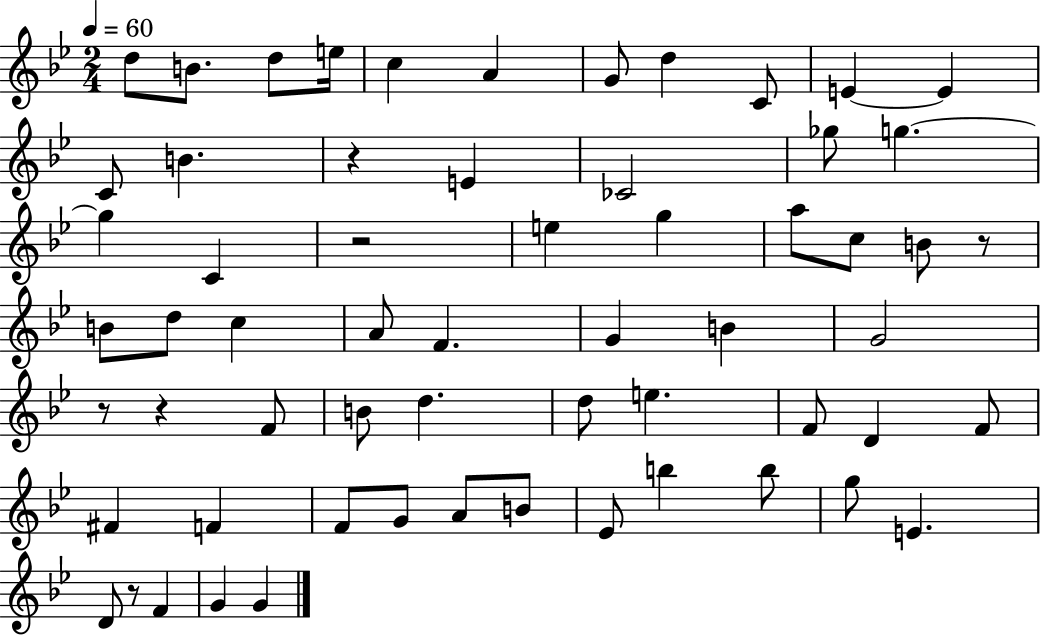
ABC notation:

X:1
T:
M:2/4
L:1/8
Q:1/4=60
K:Bb
d =B3/2 d =e/2 | c2 A2 | G d2 C | =E2- =E2 |
C =B3 | z2 =E2 | _C4 | _g =g3- |
g2 C2 | z4 | =e2 g2 | a c =B z |
=B d c2 | A F3 | G2 =B2 | G4 |
z z2 F | =B d3 | d =e3 | F D2 F |
^F2 =F2 | F G A =B | E =b2 =b | g =E3 |
D z F2 | G2 G2 |]